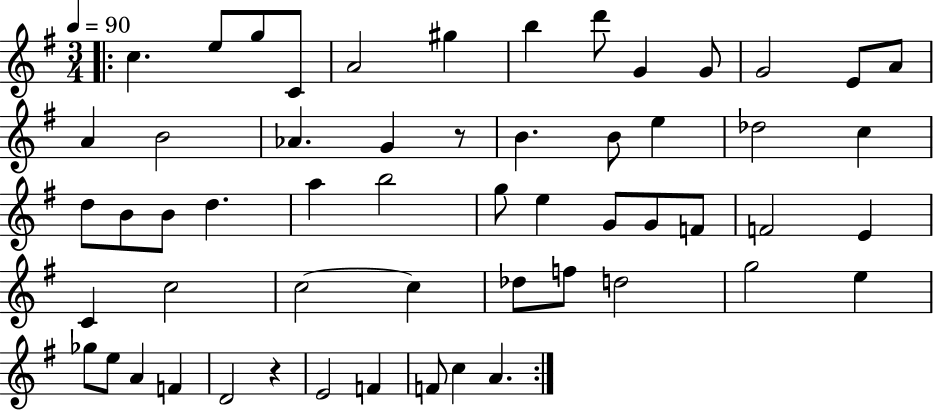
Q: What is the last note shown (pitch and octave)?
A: A4